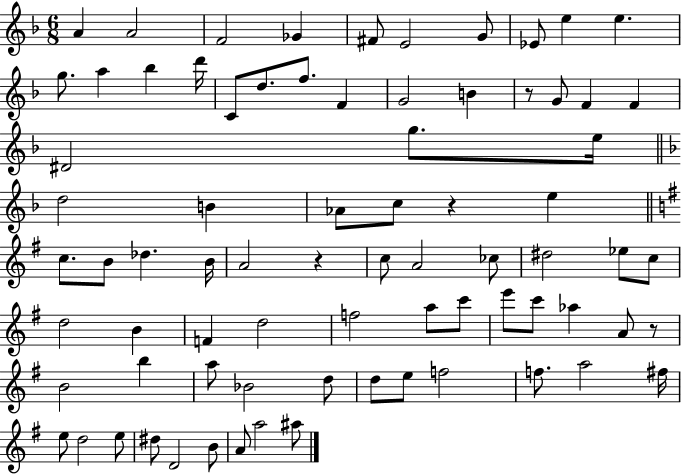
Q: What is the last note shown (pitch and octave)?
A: A#5